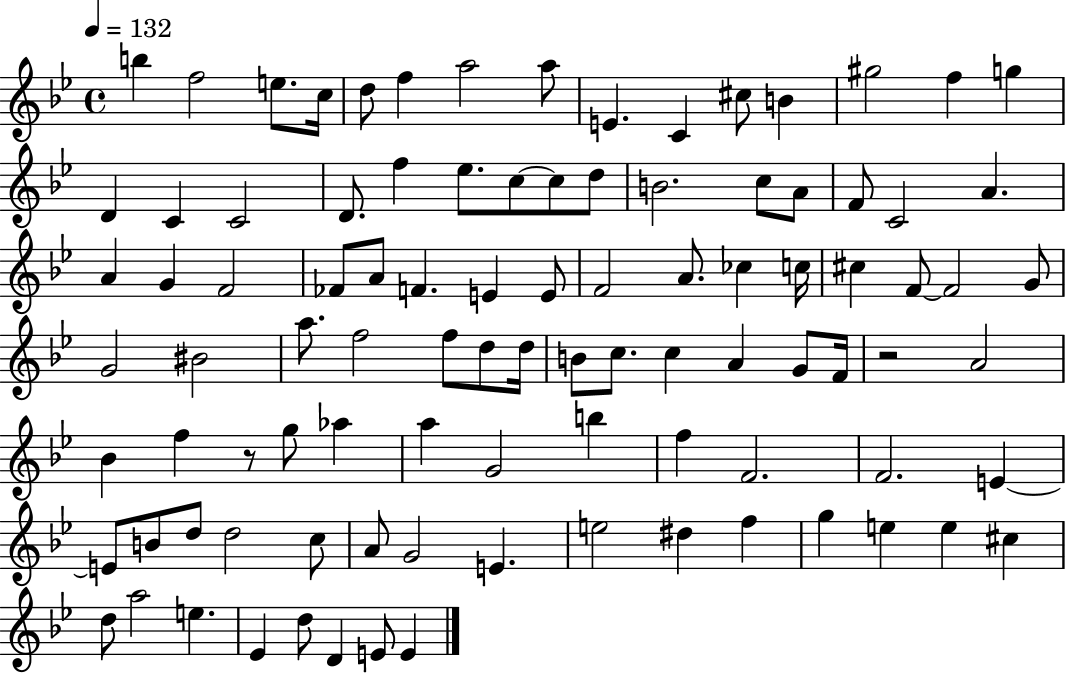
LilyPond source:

{
  \clef treble
  \time 4/4
  \defaultTimeSignature
  \key bes \major
  \tempo 4 = 132
  b''4 f''2 e''8. c''16 | d''8 f''4 a''2 a''8 | e'4. c'4 cis''8 b'4 | gis''2 f''4 g''4 | \break d'4 c'4 c'2 | d'8. f''4 ees''8. c''8~ c''8 d''8 | b'2. c''8 a'8 | f'8 c'2 a'4. | \break a'4 g'4 f'2 | fes'8 a'8 f'4. e'4 e'8 | f'2 a'8. ces''4 c''16 | cis''4 f'8~ f'2 g'8 | \break g'2 bis'2 | a''8. f''2 f''8 d''8 d''16 | b'8 c''8. c''4 a'4 g'8 f'16 | r2 a'2 | \break bes'4 f''4 r8 g''8 aes''4 | a''4 g'2 b''4 | f''4 f'2. | f'2. e'4~ | \break e'8 b'8 d''8 d''2 c''8 | a'8 g'2 e'4. | e''2 dis''4 f''4 | g''4 e''4 e''4 cis''4 | \break d''8 a''2 e''4. | ees'4 d''8 d'4 e'8 e'4 | \bar "|."
}